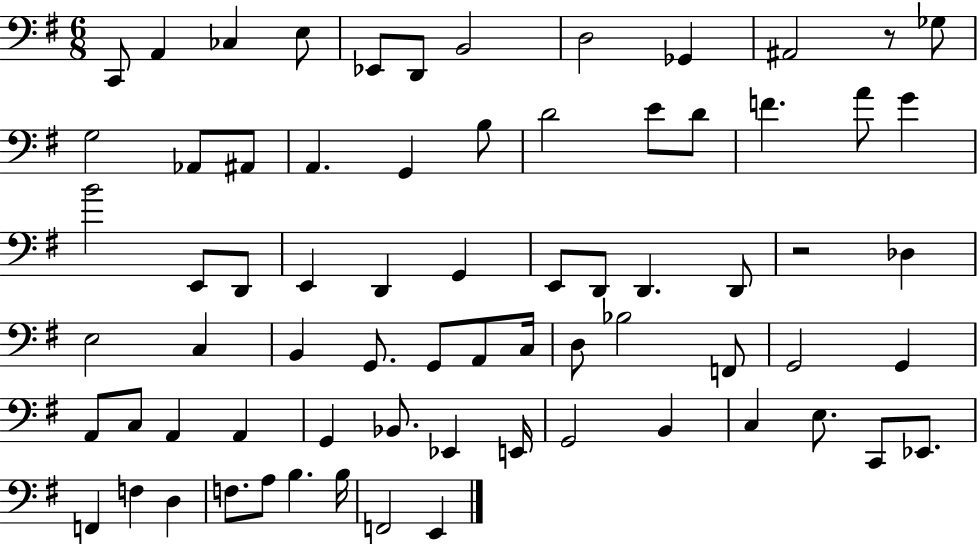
C2/e A2/q Cb3/q E3/e Eb2/e D2/e B2/h D3/h Gb2/q A#2/h R/e Gb3/e G3/h Ab2/e A#2/e A2/q. G2/q B3/e D4/h E4/e D4/e F4/q. A4/e G4/q B4/h E2/e D2/e E2/q D2/q G2/q E2/e D2/e D2/q. D2/e R/h Db3/q E3/h C3/q B2/q G2/e. G2/e A2/e C3/s D3/e Bb3/h F2/e G2/h G2/q A2/e C3/e A2/q A2/q G2/q Bb2/e. Eb2/q E2/s G2/h B2/q C3/q E3/e. C2/e Eb2/e. F2/q F3/q D3/q F3/e. A3/e B3/q. B3/s F2/h E2/q